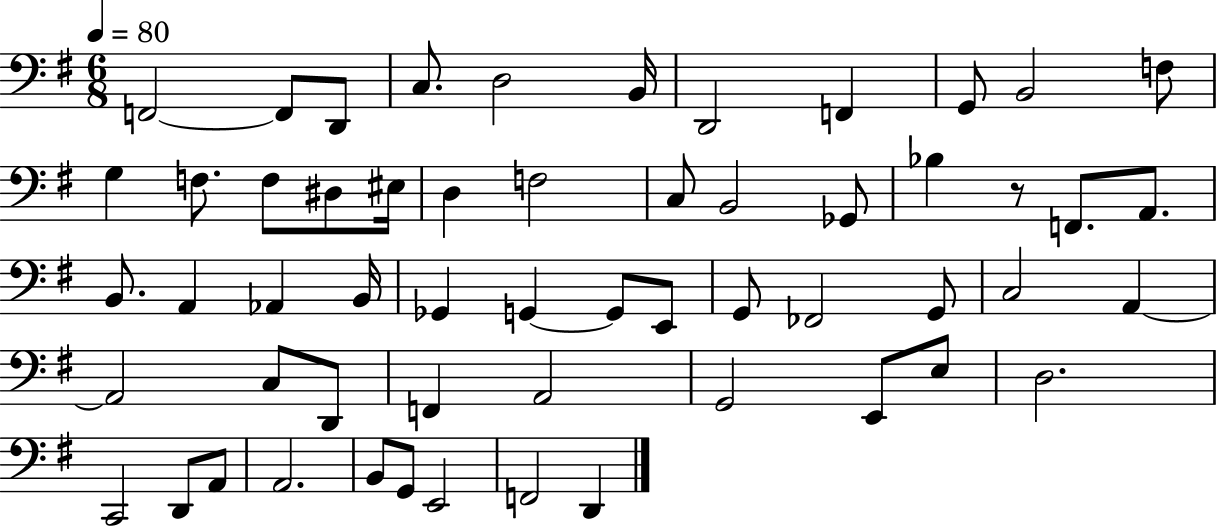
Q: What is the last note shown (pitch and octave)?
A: D2